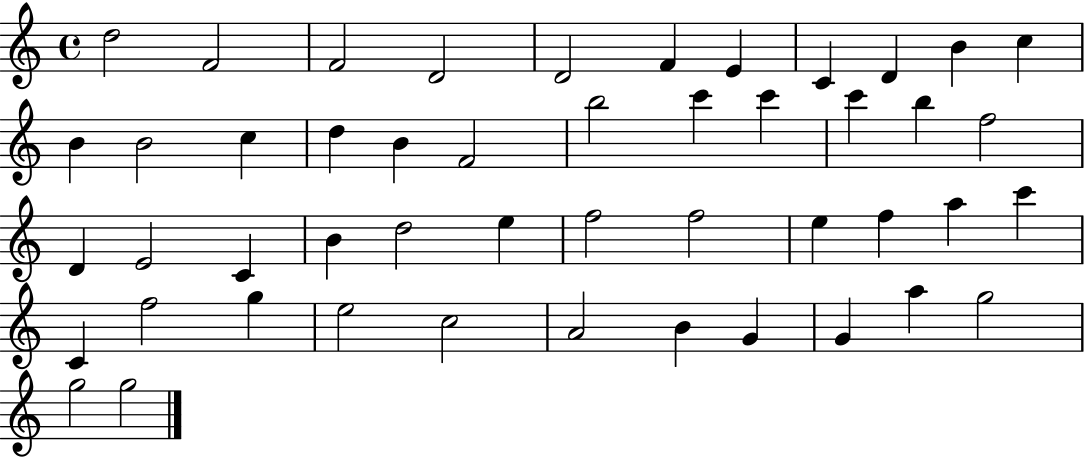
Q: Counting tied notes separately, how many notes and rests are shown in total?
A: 48